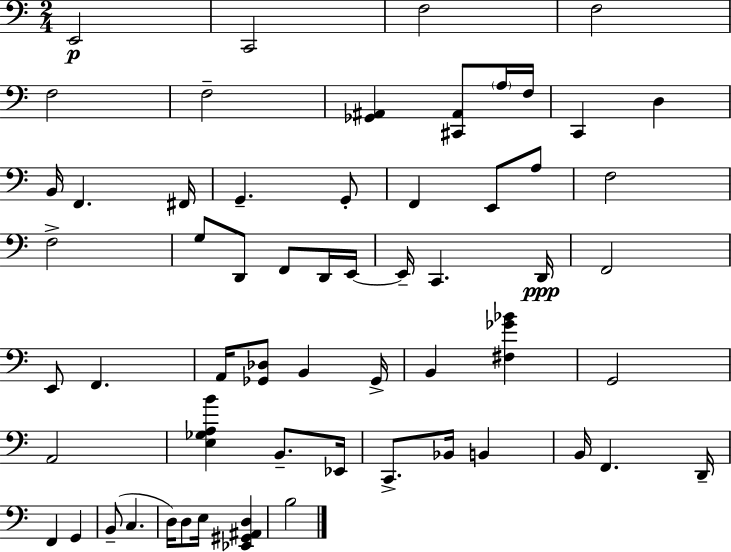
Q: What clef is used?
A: bass